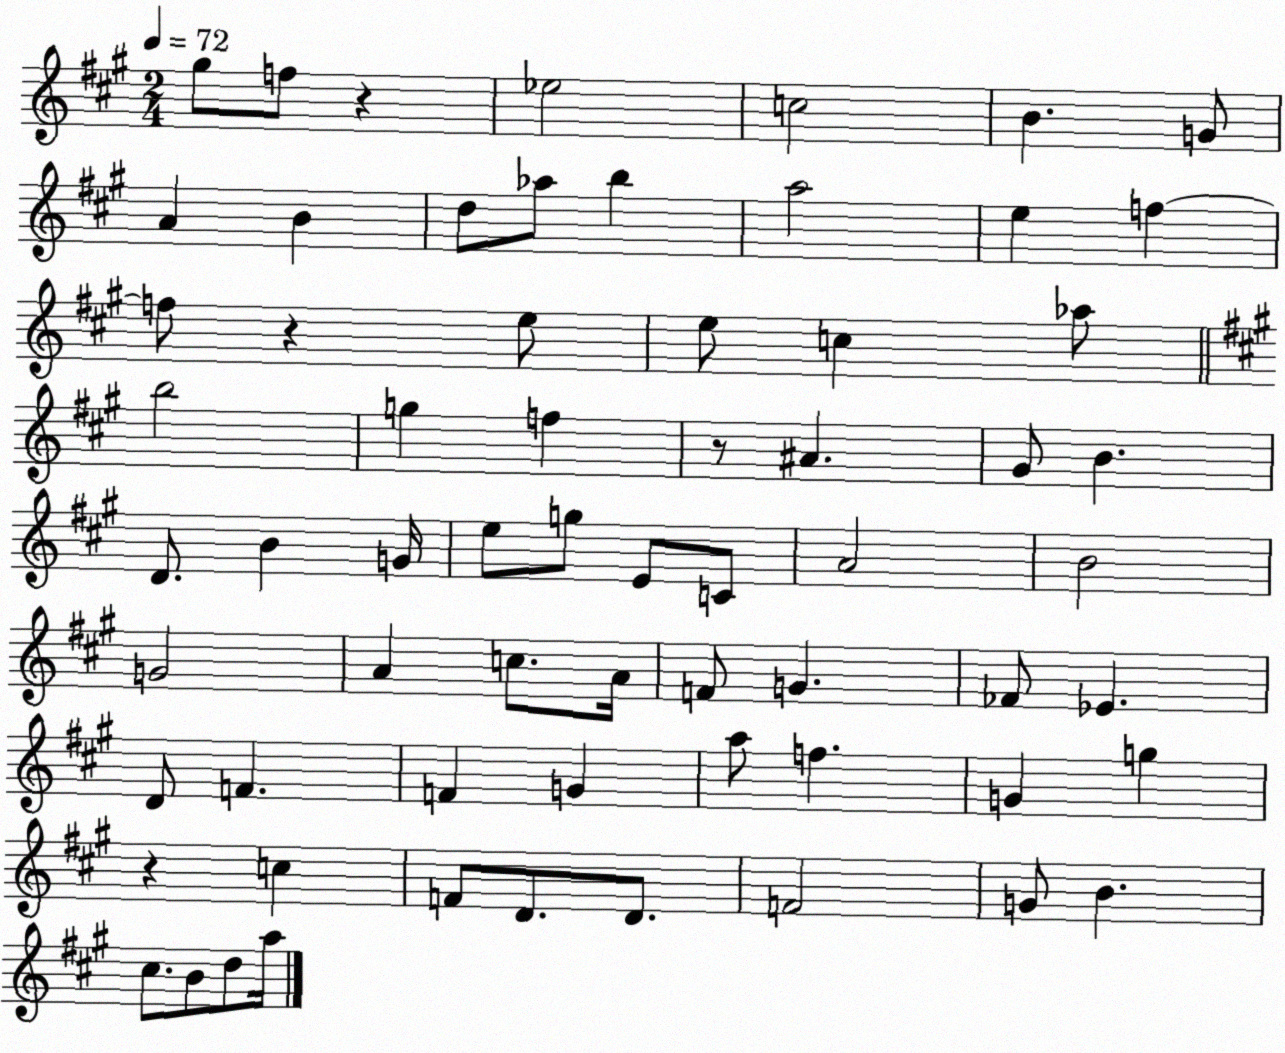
X:1
T:
M:2/4
L:1/8
Q:1/4=72
K:A
g =f z2 | _e4 | =c4 | B3 =G |
A2 B2 | d _a b2 | a4 | e2 =f2- |
=f z2 e | e =c2 _a ||
K:A
b4 | =g2 =f2 | z ^A3 | G B3 |
D3/2 B2 =G/2 | e =g E =C | A4 | B4 |
=G4 | A2 =c3/2 A/2 | =F =G3 | _F _E3 |
D =F3 | =F2 =G2 | a =f3 | =G2 =g2 |
z2 =c2 | =F D3/2 D3/2 | =F4 | =G B3 |
c3/2 B d a/2 |]